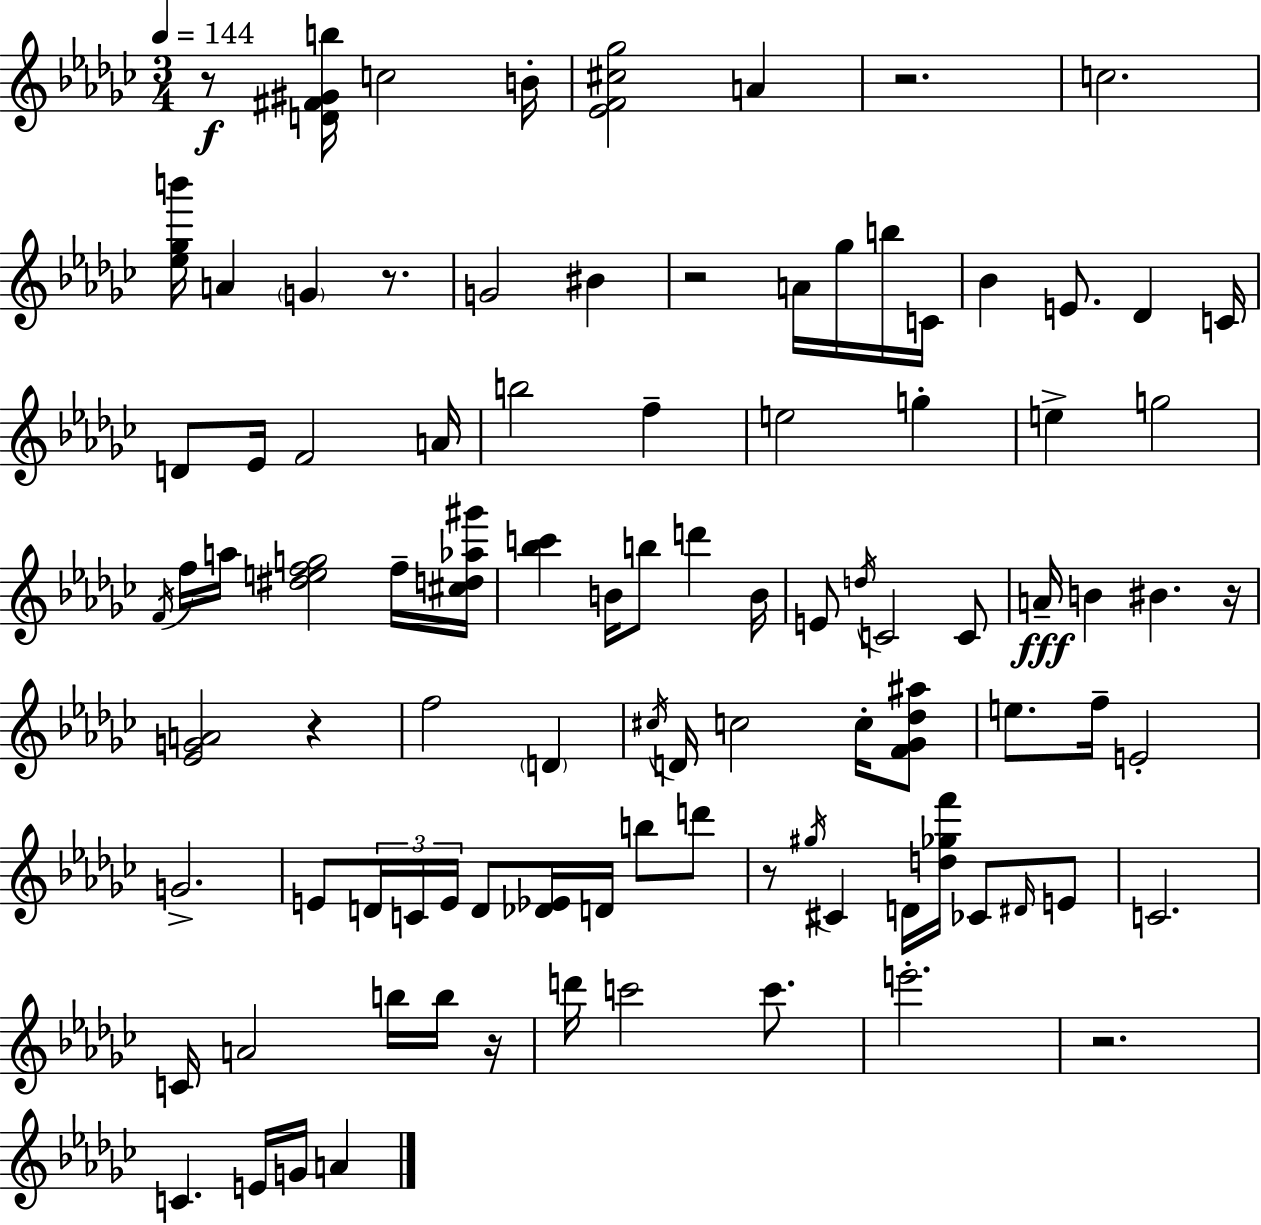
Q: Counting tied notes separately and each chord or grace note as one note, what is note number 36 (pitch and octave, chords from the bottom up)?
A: [Bb5,C6]